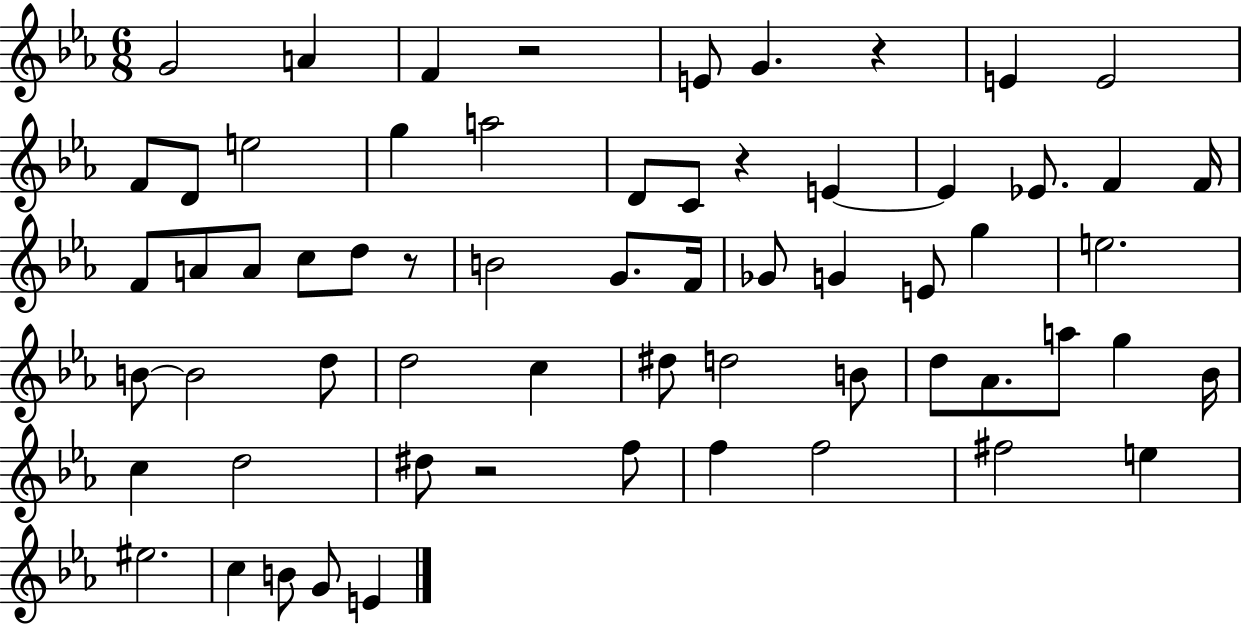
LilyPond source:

{
  \clef treble
  \numericTimeSignature
  \time 6/8
  \key ees \major
  g'2 a'4 | f'4 r2 | e'8 g'4. r4 | e'4 e'2 | \break f'8 d'8 e''2 | g''4 a''2 | d'8 c'8 r4 e'4~ | e'4 ees'8. f'4 f'16 | \break f'8 a'8 a'8 c''8 d''8 r8 | b'2 g'8. f'16 | ges'8 g'4 e'8 g''4 | e''2. | \break b'8~ b'2 d''8 | d''2 c''4 | dis''8 d''2 b'8 | d''8 aes'8. a''8 g''4 bes'16 | \break c''4 d''2 | dis''8 r2 f''8 | f''4 f''2 | fis''2 e''4 | \break eis''2. | c''4 b'8 g'8 e'4 | \bar "|."
}